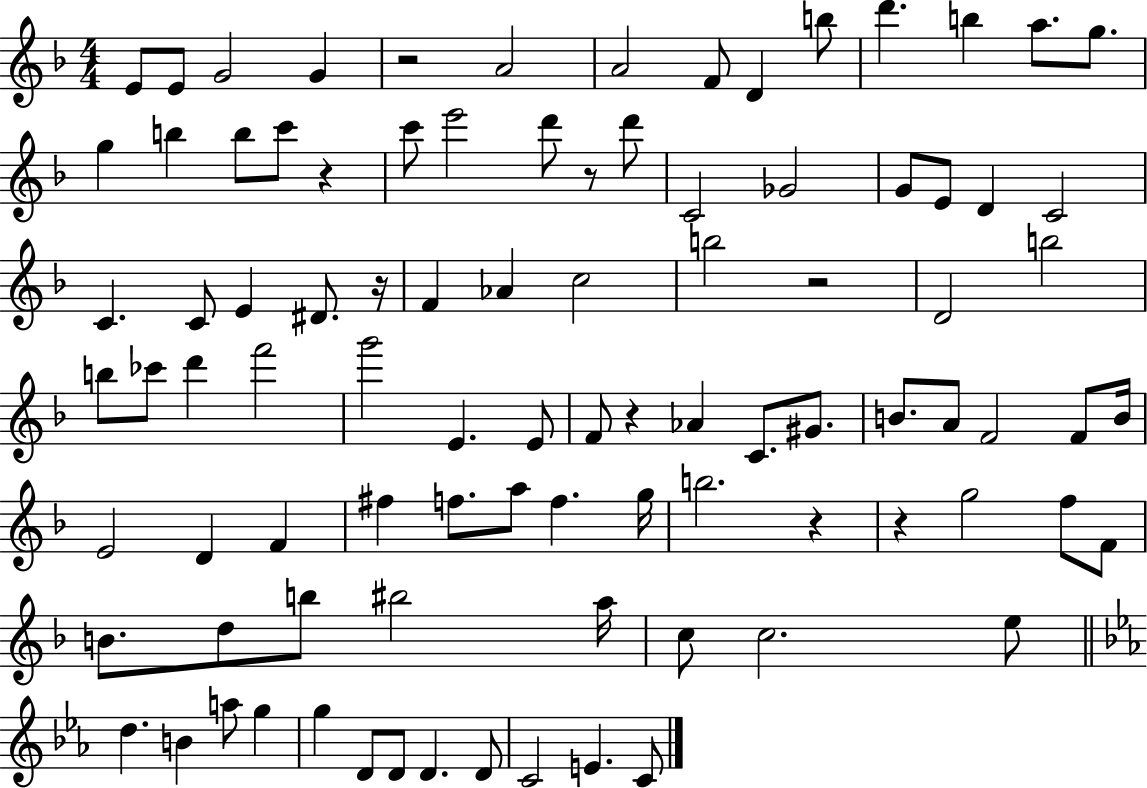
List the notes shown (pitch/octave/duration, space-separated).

E4/e E4/e G4/h G4/q R/h A4/h A4/h F4/e D4/q B5/e D6/q. B5/q A5/e. G5/e. G5/q B5/q B5/e C6/e R/q C6/e E6/h D6/e R/e D6/e C4/h Gb4/h G4/e E4/e D4/q C4/h C4/q. C4/e E4/q D#4/e. R/s F4/q Ab4/q C5/h B5/h R/h D4/h B5/h B5/e Cb6/e D6/q F6/h G6/h E4/q. E4/e F4/e R/q Ab4/q C4/e. G#4/e. B4/e. A4/e F4/h F4/e B4/s E4/h D4/q F4/q F#5/q F5/e. A5/e F5/q. G5/s B5/h. R/q R/q G5/h F5/e F4/e B4/e. D5/e B5/e B#5/h A5/s C5/e C5/h. E5/e D5/q. B4/q A5/e G5/q G5/q D4/e D4/e D4/q. D4/e C4/h E4/q. C4/e